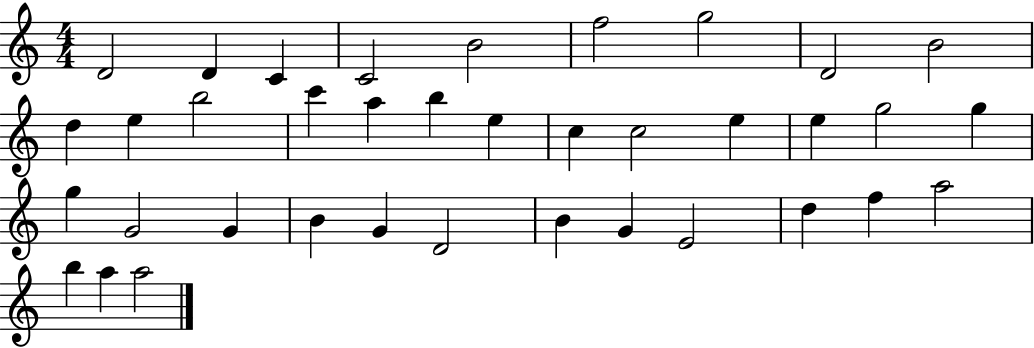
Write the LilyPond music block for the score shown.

{
  \clef treble
  \numericTimeSignature
  \time 4/4
  \key c \major
  d'2 d'4 c'4 | c'2 b'2 | f''2 g''2 | d'2 b'2 | \break d''4 e''4 b''2 | c'''4 a''4 b''4 e''4 | c''4 c''2 e''4 | e''4 g''2 g''4 | \break g''4 g'2 g'4 | b'4 g'4 d'2 | b'4 g'4 e'2 | d''4 f''4 a''2 | \break b''4 a''4 a''2 | \bar "|."
}